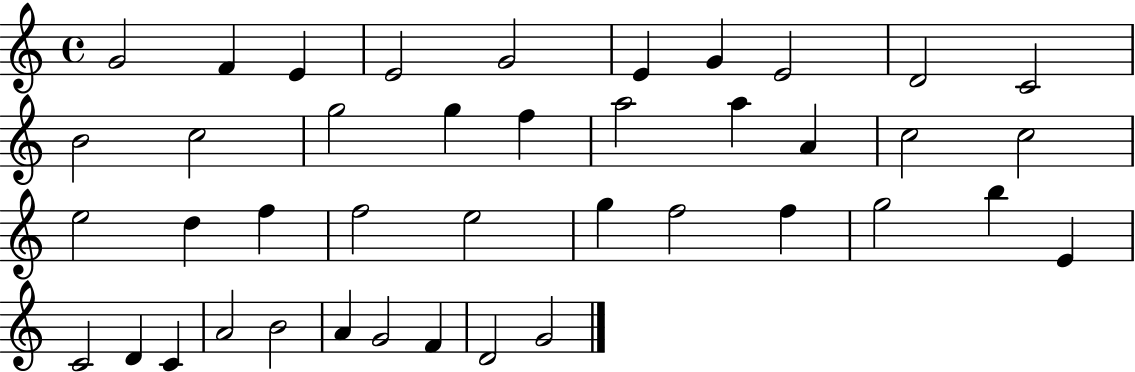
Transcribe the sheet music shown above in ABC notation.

X:1
T:
M:C
L:1/8
K:C
G4 F2 E2 | E4 G4 | E2 G2 E4 | D4 C4 |
B4 c4 | g4 g2 f2 | a4 a2 A2 | c4 c4 |
e4 d2 f2 | f4 e4 | g2 f4 f2 | g4 b2 E2 |
C4 D2 C2 | A4 B4 | A2 G4 F2 | D4 G4 |]